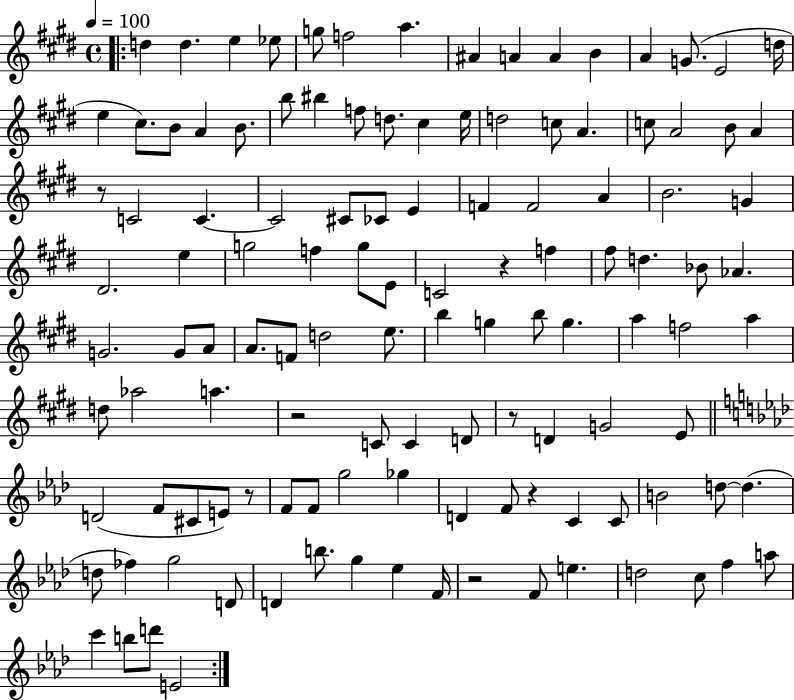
X:1
T:
M:C
L:1/8
Q:1/4=100
K:E
|: =d2 =d3 e2 _e | =g =f4 a3 | ^A2 =A2 =A2 B2 | A2 (=G3/2 E4 =d/2 |
e2 c3/2) B A2 B3/2 | b ^b2 =f =d3/2 c2 e/2 | =d4 =c A3 | =c A4 B A2 |
z =C4 =C3- | =C4 ^C _C E2 | =F2 =F4 A2 | B6 =G2 |
D6 e2 | =g4 =f2 =g E | =C4 z2 =f2 | f =d3 _B _A3 |
=G6 =G A | A3/2 =F =d4 e3/2 | b2 =g2 b =g3 | a2 =f4 a2 |
=d _a4 =a3 | z4 =C =C2 =D | z =D2 =G4 E ||
K:Ab
(=D4 F ^C =E) z | F F g4 _g2 | =D2 F z2 C2 C | =B4 =d- (=d3 |
=d _f2) g4 =D | =D2 =b3/2 g2 e2 F/2 | z4 F =e3 | =d4 c f2 =a |
c'2 =b =d' =E4 :|